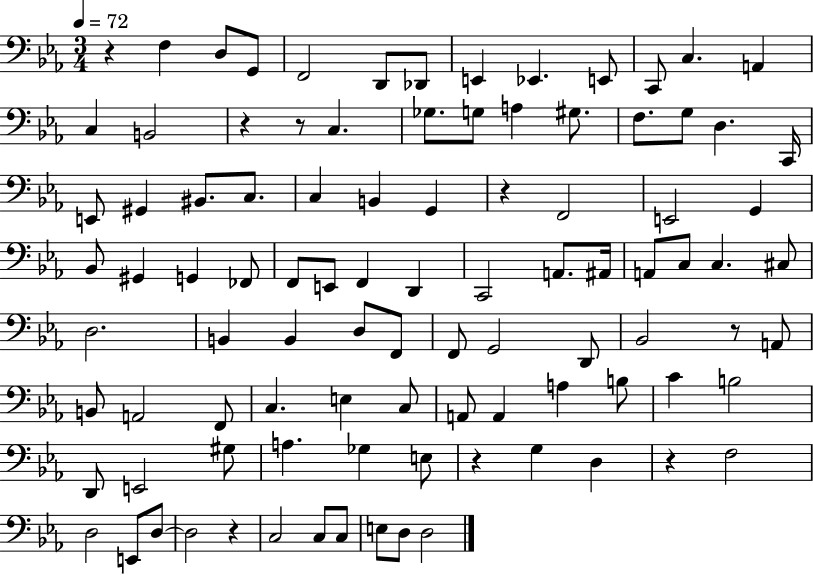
X:1
T:
M:3/4
L:1/8
Q:1/4=72
K:Eb clef=bass
z2 F,2 D, G,, | F,,4 D,, _D,, | =E,,2 _E,,3 =E,, | C,, C,3 =A,,2 |
C,2 =B,,4 | z2 z C,3 | _G,3/2 =G, =A,2 ^G,3/2 | F,3/2 G, D,3 C,,/2 |
=E,, ^G,,2 ^B,,3/2 C,3/2 | C,2 =B,,2 G,,2 | z2 F,,4 | =E,,4 G,,2 |
B,, ^G,,2 =G,,2 _F,, | F,, =E,, F,,2 D,,2 | C,,4 =A,,3/2 ^A,,/2 | =A,, C, C,3 ^C, |
D,6 | =B,,2 =B,,2 D, F,, | F,, G,,4 D,, | B,,4 z =A,, |
=B,, =A,,4 F,, | C,3 =E,2 C, | =A,, =A,,2 =A,2 =B, | C2 =B,4 |
D,, =E,,4 ^G, | =A,3 _G,2 =E, | z2 G,2 D,2 | z2 F,4 |
D,4 =E,, D,- | D,4 z2 | C,4 C, C, | =E, D, D,4 |]